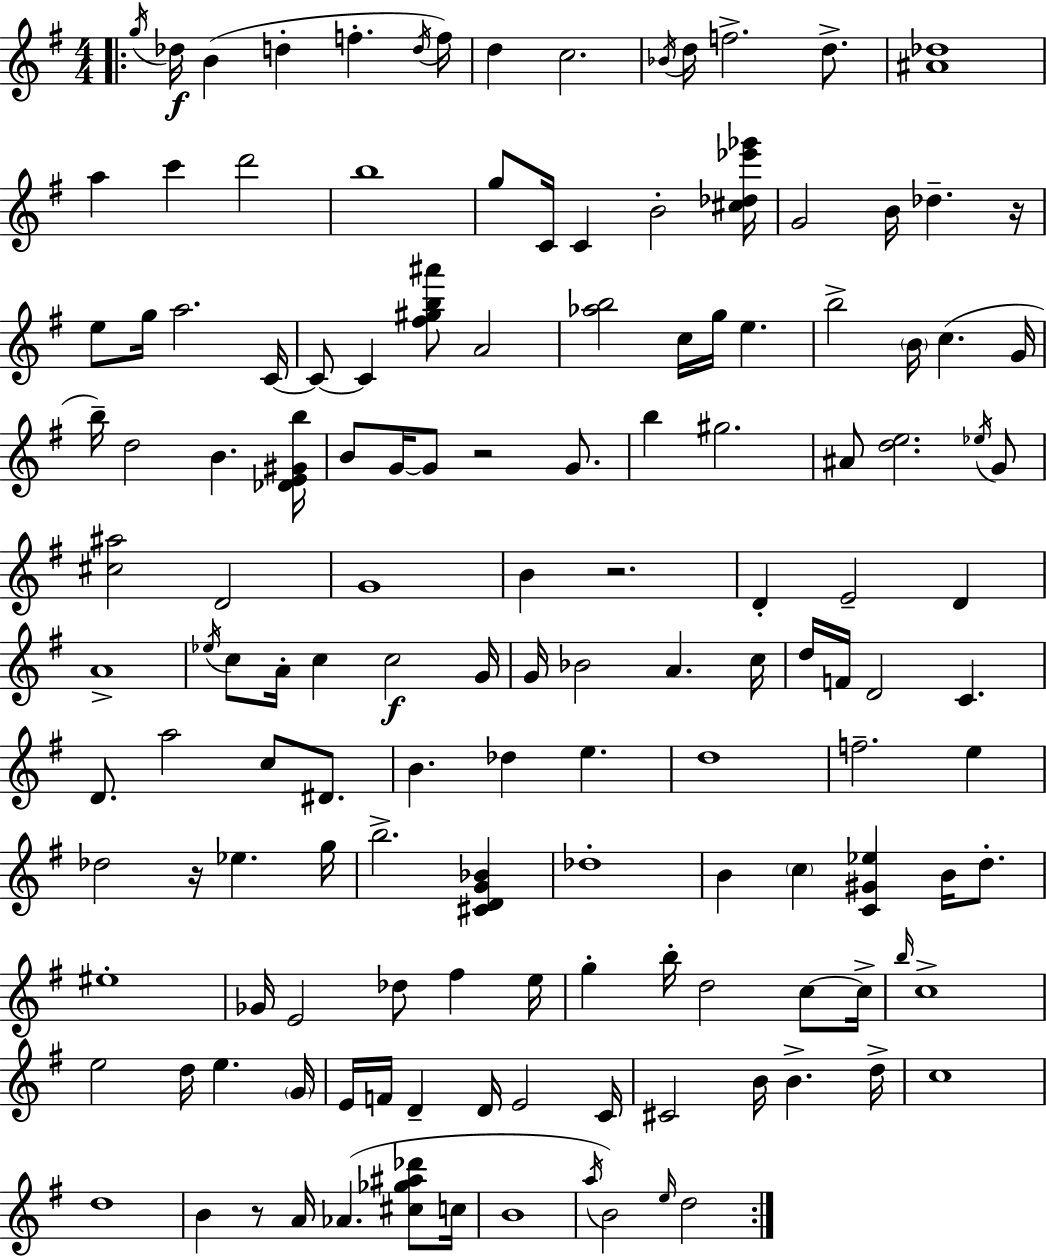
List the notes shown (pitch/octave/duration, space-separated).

{G5/s} Db5/s B4/q D5/q F5/q. {D5/s} F5/s D5/q C5/h. {Bb4/s} D5/s F5/h. D5/e. [A#4,Db5]/w A5/q C6/q D6/h B5/w G5/e C4/s C4/q B4/h [C#5,Db5,Eb6,Gb6]/s G4/h B4/s Db5/q. R/s E5/e G5/s A5/h. C4/s C4/e C4/q [F#5,G#5,B5,A#6]/e A4/h [Ab5,B5]/h C5/s G5/s E5/q. B5/h B4/s C5/q. G4/s B5/s D5/h B4/q. [Db4,E4,G#4,B5]/s B4/e G4/s G4/e R/h G4/e. B5/q G#5/h. A#4/e [D5,E5]/h. {Eb5/s} G4/e [C#5,A#5]/h D4/h G4/w B4/q R/h. D4/q E4/h D4/q A4/w {Eb5/s} C5/e A4/s C5/q C5/h G4/s G4/s Bb4/h A4/q. C5/s D5/s F4/s D4/h C4/q. D4/e. A5/h C5/e D#4/e. B4/q. Db5/q E5/q. D5/w F5/h. E5/q Db5/h R/s Eb5/q. G5/s B5/h. [C#4,D4,G4,Bb4]/q Db5/w B4/q C5/q [C4,G#4,Eb5]/q B4/s D5/e. E#5/w Gb4/s E4/h Db5/e F#5/q E5/s G5/q B5/s D5/h C5/e C5/s {B5/s} C5/w E5/h D5/s E5/q. G4/s E4/s F4/s D4/q D4/s E4/h C4/s C#4/h B4/s B4/q. D5/s C5/w D5/w B4/q R/e A4/s Ab4/q. [C#5,Gb5,A#5,Db6]/e C5/s B4/w {A5/s} B4/h {E5/s} D5/h